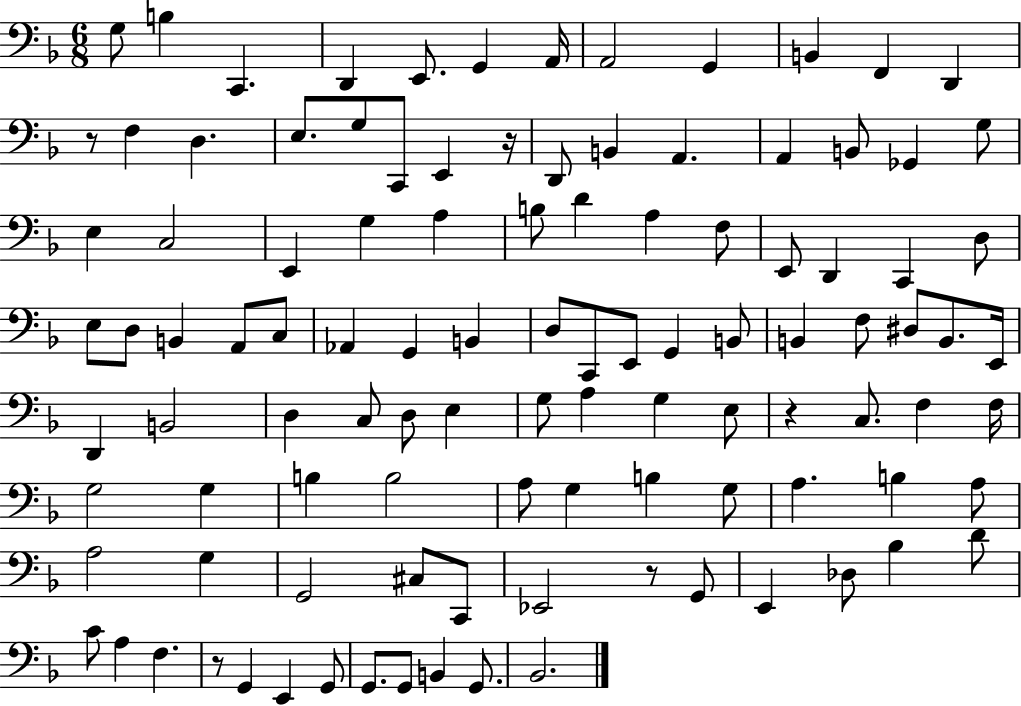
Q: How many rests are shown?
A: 5